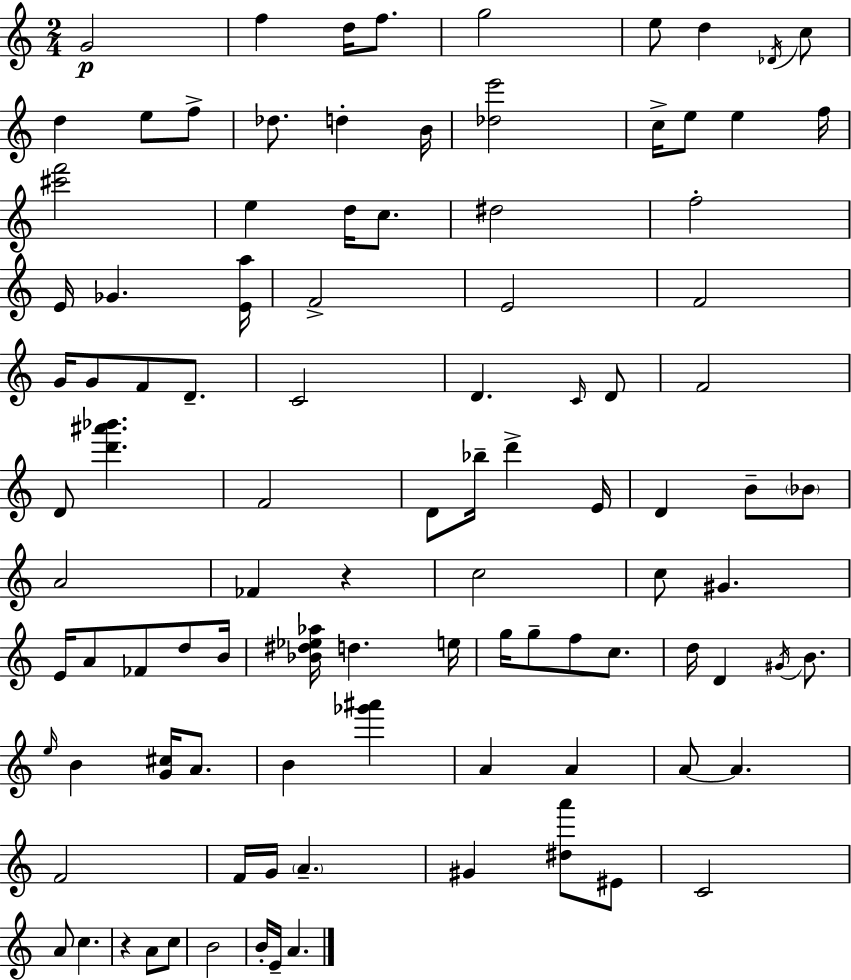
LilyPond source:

{
  \clef treble
  \numericTimeSignature
  \time 2/4
  \key a \minor
  g'2\p | f''4 d''16 f''8. | g''2 | e''8 d''4 \acciaccatura { des'16 } c''8 | \break d''4 e''8 f''8-> | des''8. d''4-. b'16 | <des'' e'''>2 | c''16-> e''8 e''4 f''16 | \break <cis''' f'''>2 | e''4 d''16 c''8. | dis''2 | f''2-. | \break e'16 ges'4. <e' a''>16 | f'2-> | e'2 | f'2 | \break g'16 g'8 f'8 d'8.-- | c'2 | d'4. \grace { c'16 } d'8 | f'2 | \break d'8 <d''' ais''' bes'''>4. | f'2 | d'8 bes''16-- d'''4-> e'16 | d'4 b'8-- \parenthesize bes'8 | \break a'2 | fes'4 r4 | c''2 | c''8 gis'4. | \break e'16 a'8 fes'8 d''8 b'16 | <bes' dis'' ees'' aes''>16 d''4. e''16 | g''16 g''8-- f''8 c''8. | d''16 d'4 \acciaccatura { gis'16 } b'8. | \break \grace { e''16 } b'4 <g' cis''>16 a'8. | b'4 <ges''' ais'''>4 | a'4 a'4 | a'8~ a'4. | \break f'2 | f'16 g'16 \parenthesize a'4.-- | gis'4 <dis'' a'''>8 eis'8 | c'2 | \break a'8 c''4. | r4 a'8 c''8 | b'2 | b'16-. e'16-- a'4. | \break \bar "|."
}